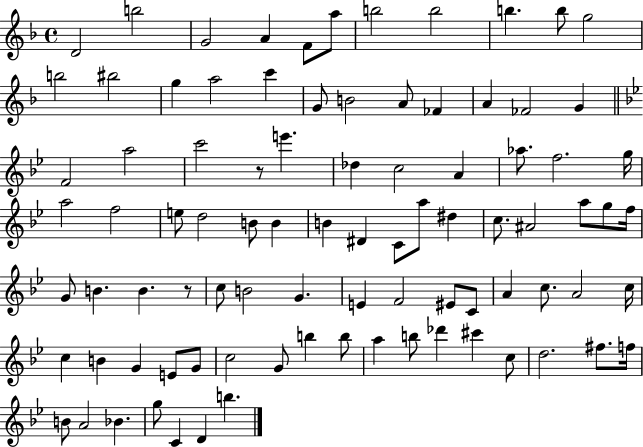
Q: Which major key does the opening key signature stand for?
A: F major